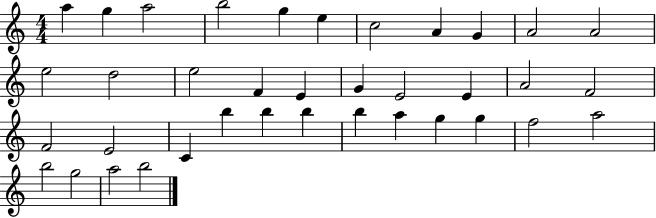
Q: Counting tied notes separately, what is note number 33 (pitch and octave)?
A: A5